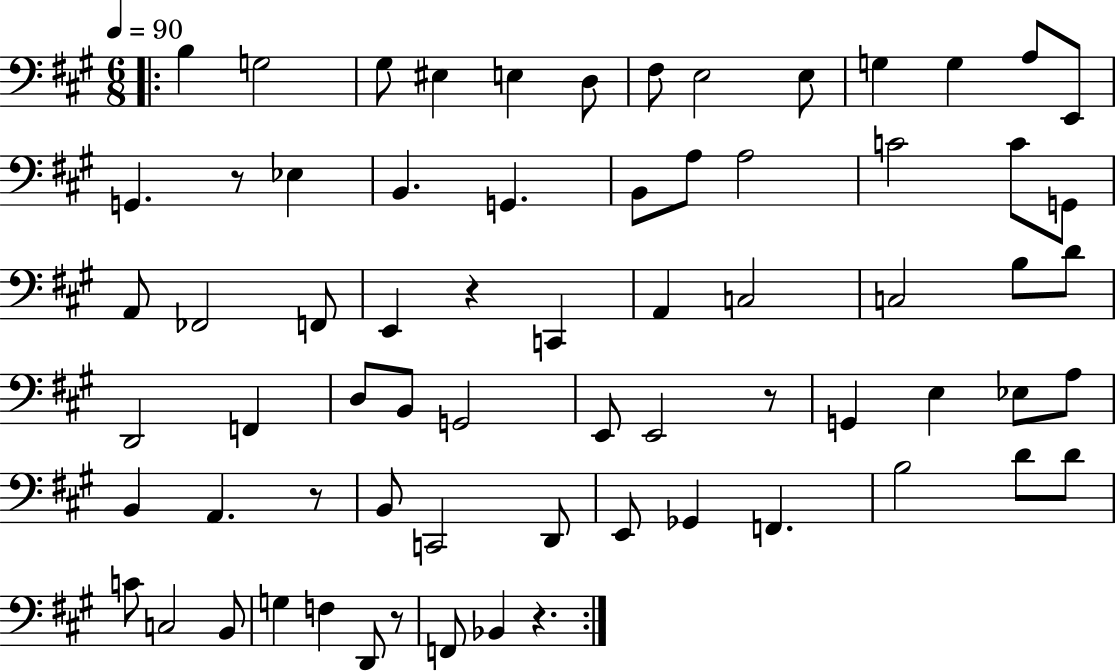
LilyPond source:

{
  \clef bass
  \numericTimeSignature
  \time 6/8
  \key a \major
  \tempo 4 = 90
  \repeat volta 2 { \bar ".|:" b4 g2 | gis8 eis4 e4 d8 | fis8 e2 e8 | g4 g4 a8 e,8 | \break g,4. r8 ees4 | b,4. g,4. | b,8 a8 a2 | c'2 c'8 g,8 | \break a,8 fes,2 f,8 | e,4 r4 c,4 | a,4 c2 | c2 b8 d'8 | \break d,2 f,4 | d8 b,8 g,2 | e,8 e,2 r8 | g,4 e4 ees8 a8 | \break b,4 a,4. r8 | b,8 c,2 d,8 | e,8 ges,4 f,4. | b2 d'8 d'8 | \break c'8 c2 b,8 | g4 f4 d,8 r8 | f,8 bes,4 r4. | }
}